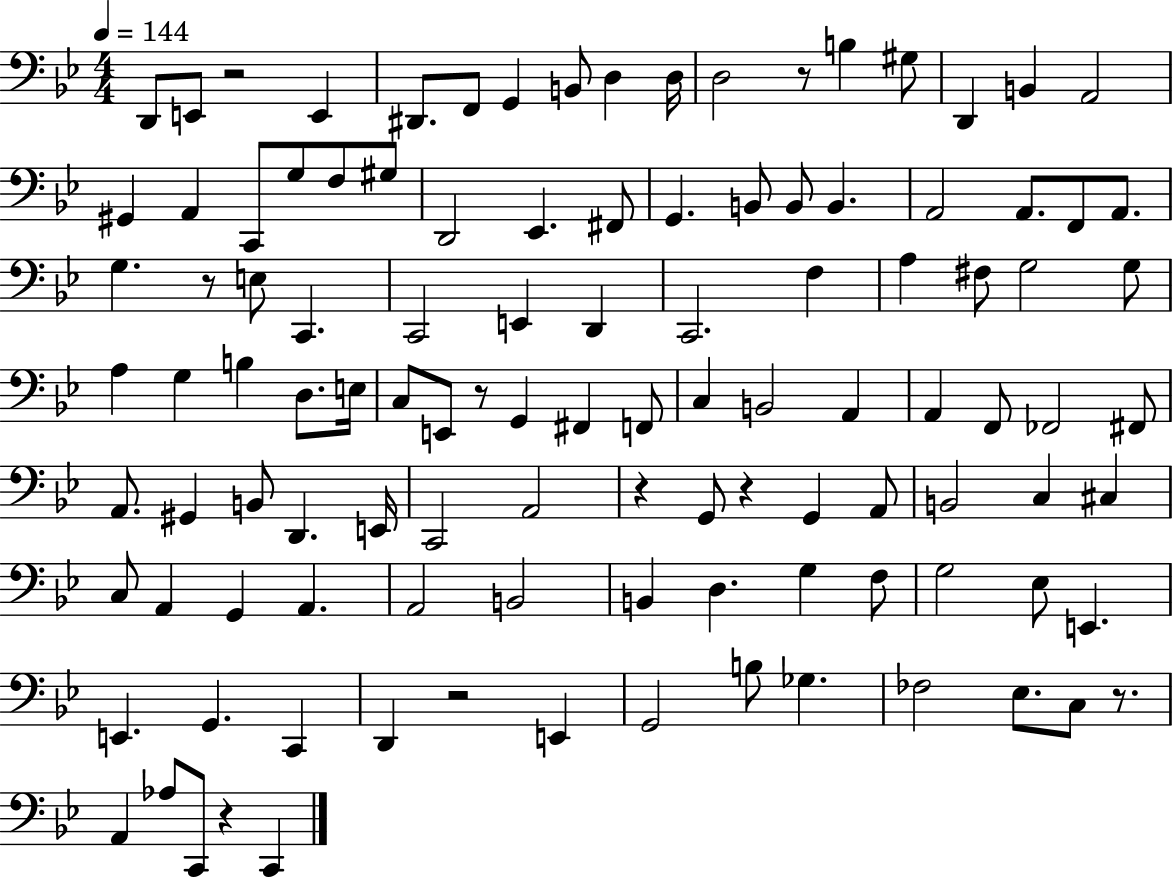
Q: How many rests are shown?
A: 9